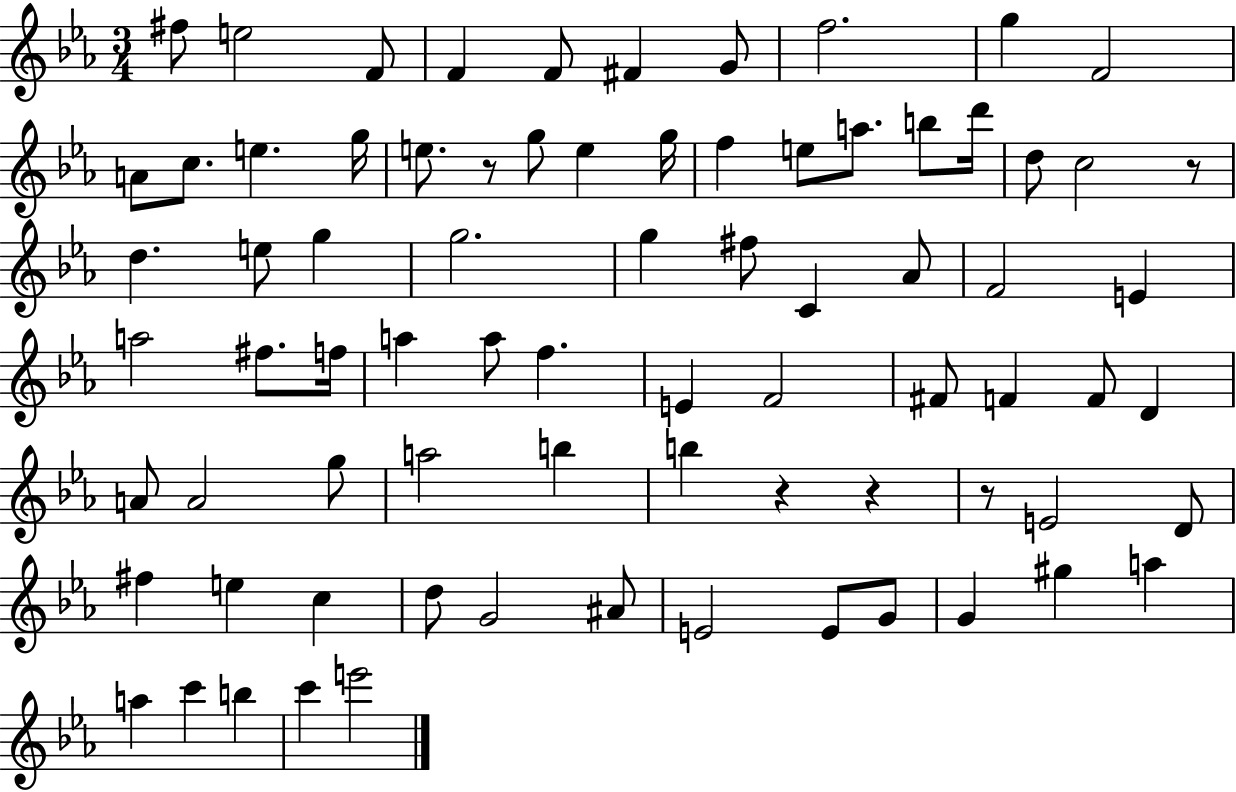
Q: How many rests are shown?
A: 5